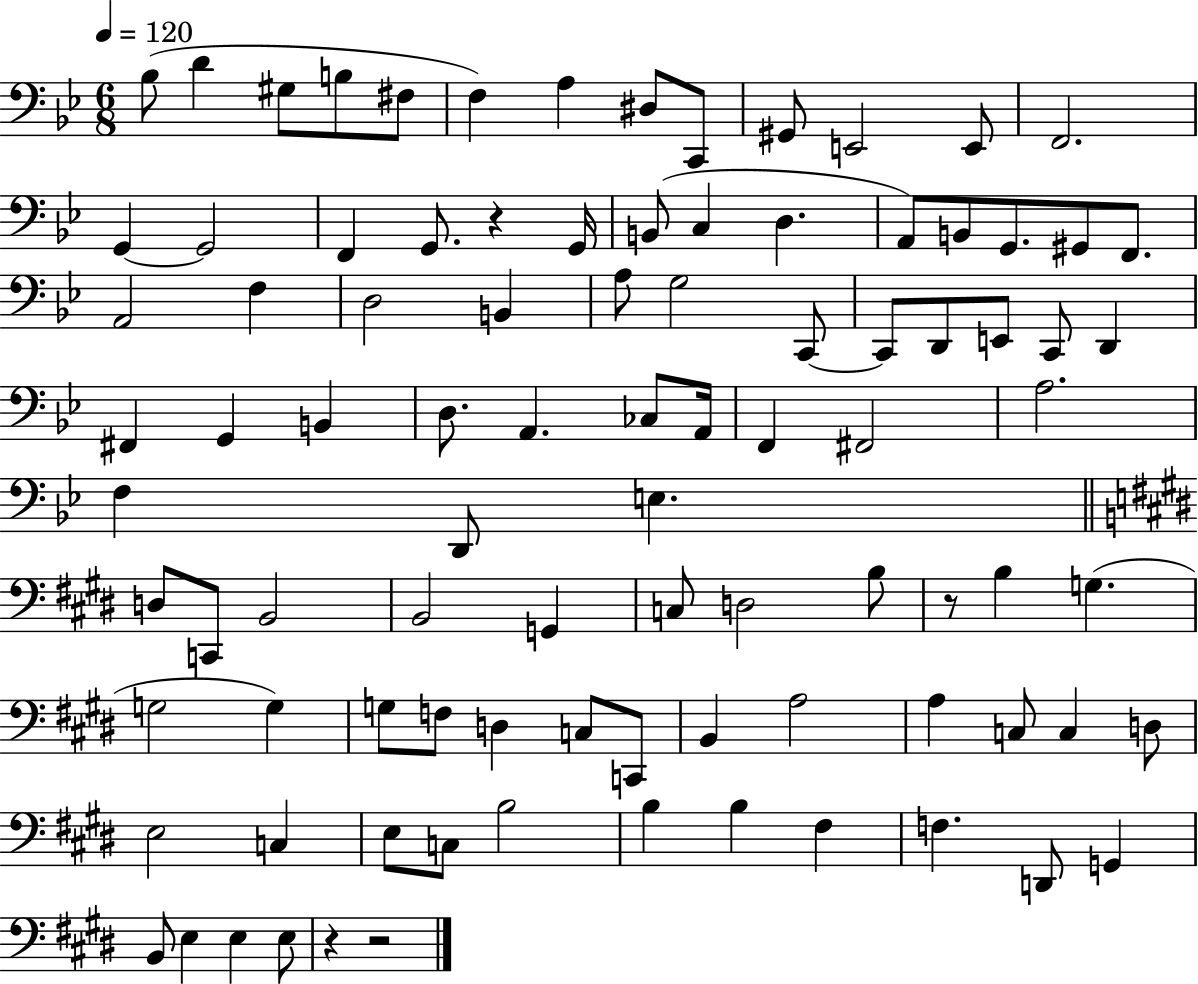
Bb3/e D4/q G#3/e B3/e F#3/e F3/q A3/q D#3/e C2/e G#2/e E2/h E2/e F2/h. G2/q G2/h F2/q G2/e. R/q G2/s B2/e C3/q D3/q. A2/e B2/e G2/e. G#2/e F2/e. A2/h F3/q D3/h B2/q A3/e G3/h C2/e C2/e D2/e E2/e C2/e D2/q F#2/q G2/q B2/q D3/e. A2/q. Cb3/e A2/s F2/q F#2/h A3/h. F3/q D2/e E3/q. D3/e C2/e B2/h B2/h G2/q C3/e D3/h B3/e R/e B3/q G3/q. G3/h G3/q G3/e F3/e D3/q C3/e C2/e B2/q A3/h A3/q C3/e C3/q D3/e E3/h C3/q E3/e C3/e B3/h B3/q B3/q F#3/q F3/q. D2/e G2/q B2/e E3/q E3/q E3/e R/q R/h